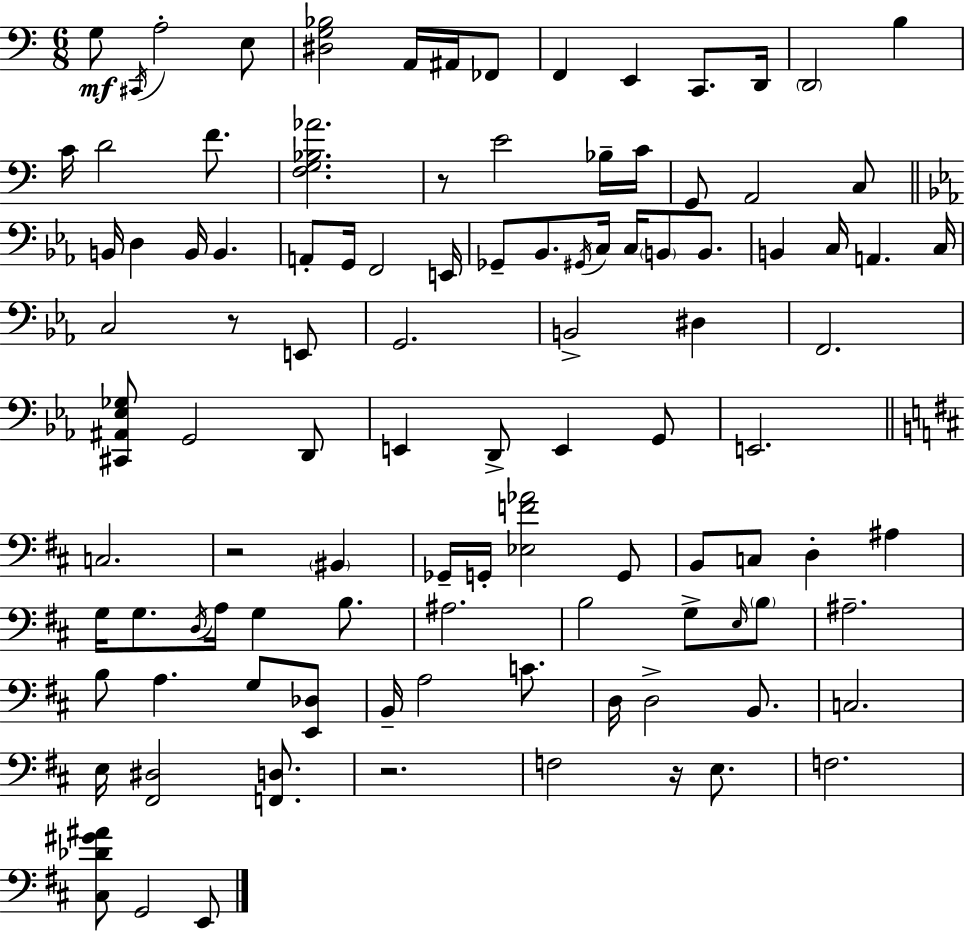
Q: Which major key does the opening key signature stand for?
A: C major